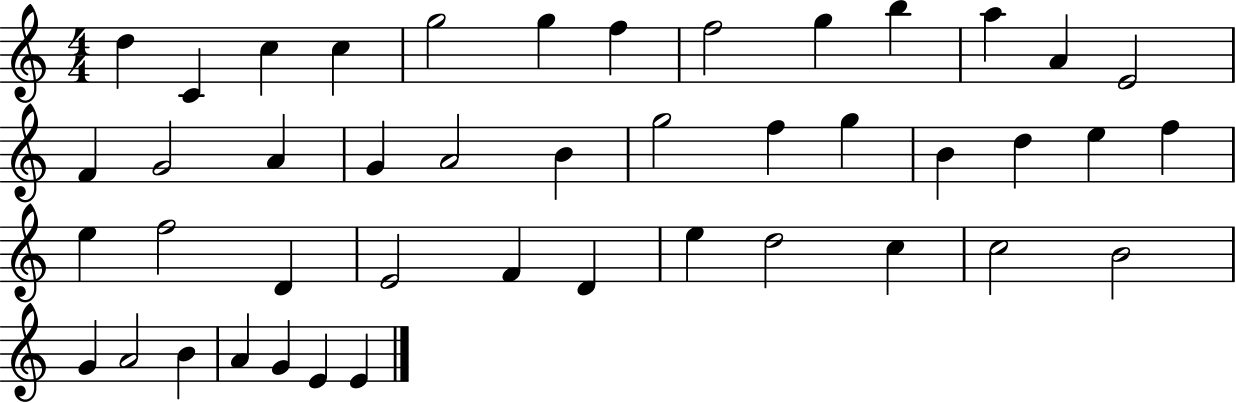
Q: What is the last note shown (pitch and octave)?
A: E4